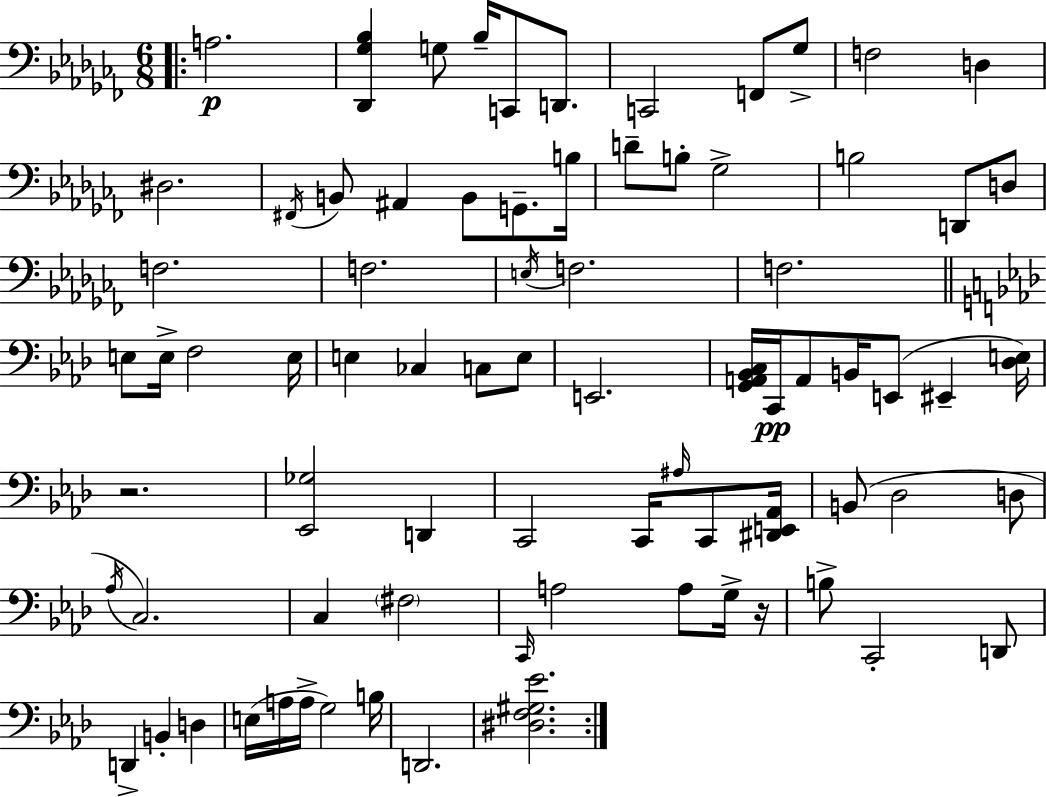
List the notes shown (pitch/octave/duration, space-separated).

A3/h. [Db2,Gb3,Bb3]/q G3/e Bb3/s C2/e D2/e. C2/h F2/e Gb3/e F3/h D3/q D#3/h. {F#2/s} B2/e A#2/q B2/e G2/e. B3/s D4/e B3/e Gb3/h B3/h D2/e D3/e F3/h. F3/h. {E3/s} F3/h. F3/h. E3/e E3/s F3/h E3/s E3/q Cb3/q C3/e E3/e E2/h. [G2,A2,Bb2,C3]/s C2/s A2/e B2/s E2/e E#2/q [Db3,E3]/s R/h. [Eb2,Gb3]/h D2/q C2/h C2/s {A#3/s} C2/e [D#2,E2,Ab2]/s B2/e Db3/h D3/e {Ab3/s} C3/h. C3/q F#3/h {C2/s} A3/h A3/e G3/s R/s B3/e C2/h D2/e D2/q B2/q D3/q E3/s A3/s A3/s G3/h B3/s D2/h. [D#3,F3,G#3,Eb4]/h.